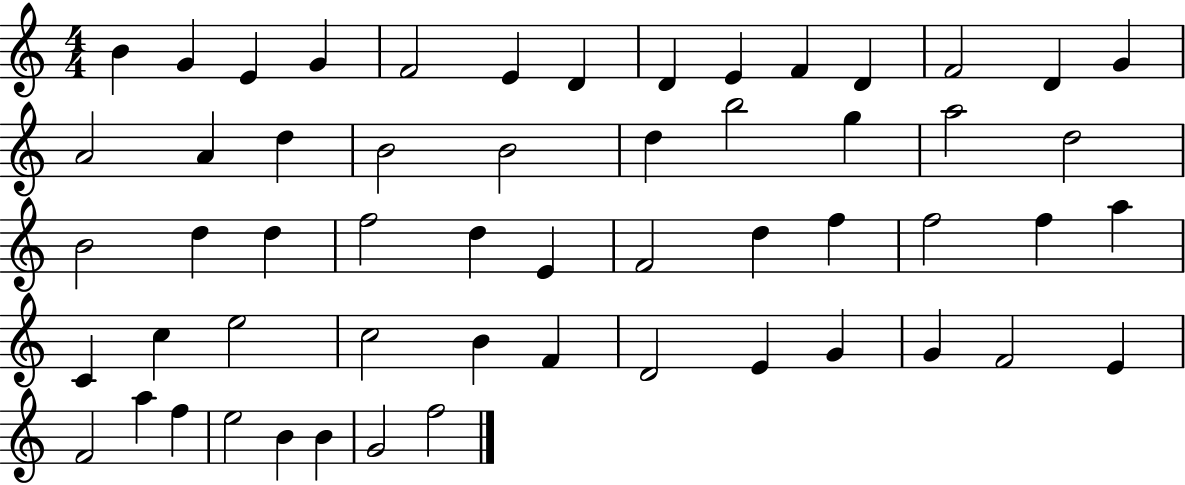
{
  \clef treble
  \numericTimeSignature
  \time 4/4
  \key c \major
  b'4 g'4 e'4 g'4 | f'2 e'4 d'4 | d'4 e'4 f'4 d'4 | f'2 d'4 g'4 | \break a'2 a'4 d''4 | b'2 b'2 | d''4 b''2 g''4 | a''2 d''2 | \break b'2 d''4 d''4 | f''2 d''4 e'4 | f'2 d''4 f''4 | f''2 f''4 a''4 | \break c'4 c''4 e''2 | c''2 b'4 f'4 | d'2 e'4 g'4 | g'4 f'2 e'4 | \break f'2 a''4 f''4 | e''2 b'4 b'4 | g'2 f''2 | \bar "|."
}